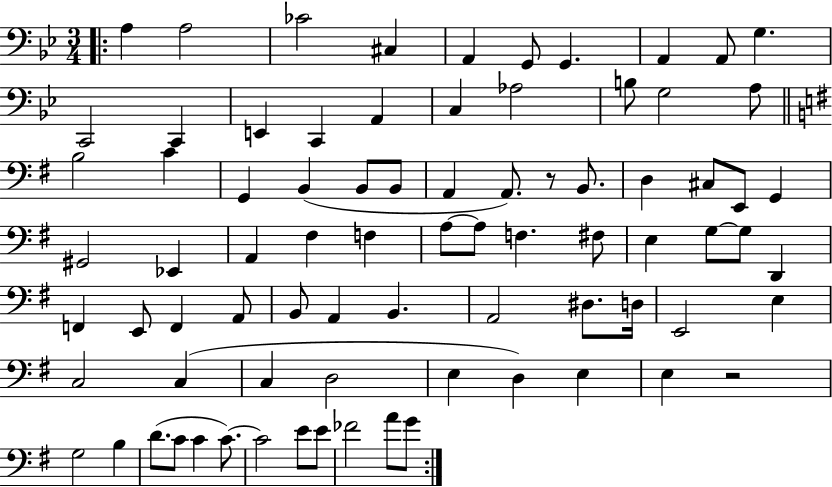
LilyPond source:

{
  \clef bass
  \numericTimeSignature
  \time 3/4
  \key bes \major
  \repeat volta 2 { \bar ".|:" a4 a2 | ces'2 cis4 | a,4 g,8 g,4. | a,4 a,8 g4. | \break c,2 c,4 | e,4 c,4 a,4 | c4 aes2 | b8 g2 a8 | \break \bar "||" \break \key g \major b2 c'4 | g,4 b,4( b,8 b,8 | a,4 a,8.) r8 b,8. | d4 cis8 e,8 g,4 | \break gis,2 ees,4 | a,4 fis4 f4 | a8~ a8 f4. fis8 | e4 g8~ g8 d,4 | \break f,4 e,8 f,4 a,8 | b,8 a,4 b,4. | a,2 dis8. d16 | e,2 e4 | \break c2 c4( | c4 d2 | e4 d4) e4 | e4 r2 | \break g2 b4 | d'8.( c'8 c'4 c'8.~) | c'2 e'8 e'8 | fes'2 a'8 g'8 | \break }
}